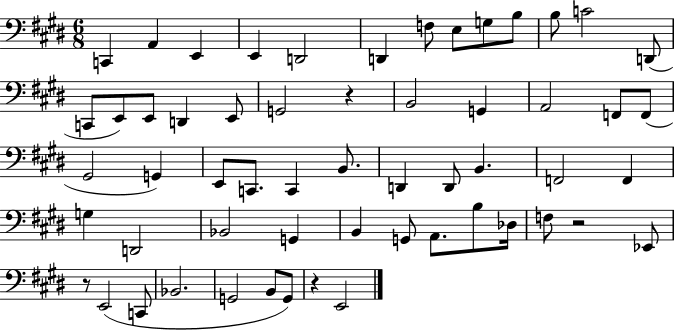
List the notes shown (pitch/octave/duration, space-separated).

C2/q A2/q E2/q E2/q D2/h D2/q F3/e E3/e G3/e B3/e B3/e C4/h D2/e C2/e E2/e E2/e D2/q E2/e G2/h R/q B2/h G2/q A2/h F2/e F2/e G#2/h G2/q E2/e C2/e. C2/q B2/e. D2/q D2/e B2/q. F2/h F2/q G3/q D2/h Bb2/h G2/q B2/q G2/e A2/e. B3/e Db3/s F3/e R/h Eb2/e R/e E2/h C2/e Bb2/h. G2/h B2/e G2/e R/q E2/h